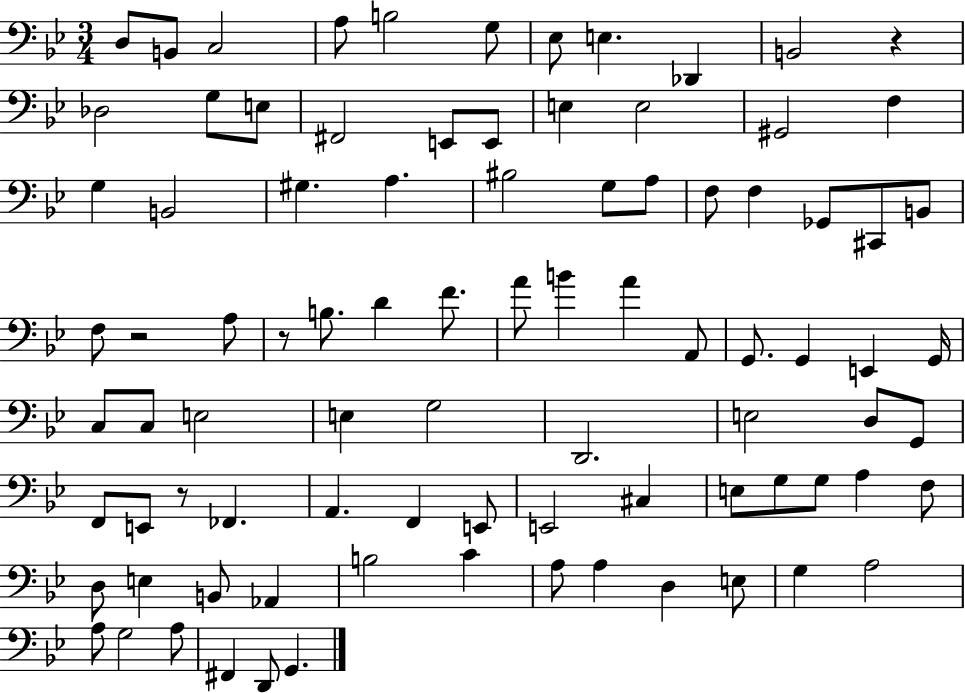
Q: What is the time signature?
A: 3/4